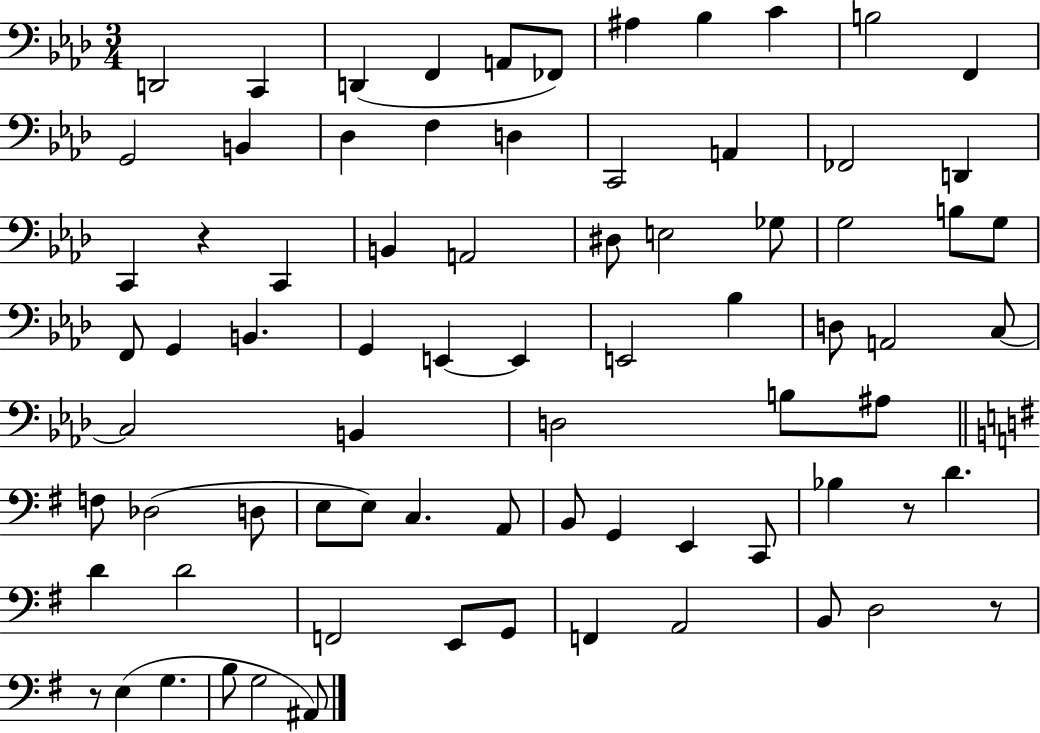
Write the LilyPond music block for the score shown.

{
  \clef bass
  \numericTimeSignature
  \time 3/4
  \key aes \major
  d,2 c,4 | d,4( f,4 a,8 fes,8) | ais4 bes4 c'4 | b2 f,4 | \break g,2 b,4 | des4 f4 d4 | c,2 a,4 | fes,2 d,4 | \break c,4 r4 c,4 | b,4 a,2 | dis8 e2 ges8 | g2 b8 g8 | \break f,8 g,4 b,4. | g,4 e,4~ e,4 | e,2 bes4 | d8 a,2 c8~ | \break c2 b,4 | d2 b8 ais8 | \bar "||" \break \key e \minor f8 des2( d8 | e8 e8) c4. a,8 | b,8 g,4 e,4 c,8 | bes4 r8 d'4. | \break d'4 d'2 | f,2 e,8 g,8 | f,4 a,2 | b,8 d2 r8 | \break r8 e4( g4. | b8 g2 ais,8) | \bar "|."
}